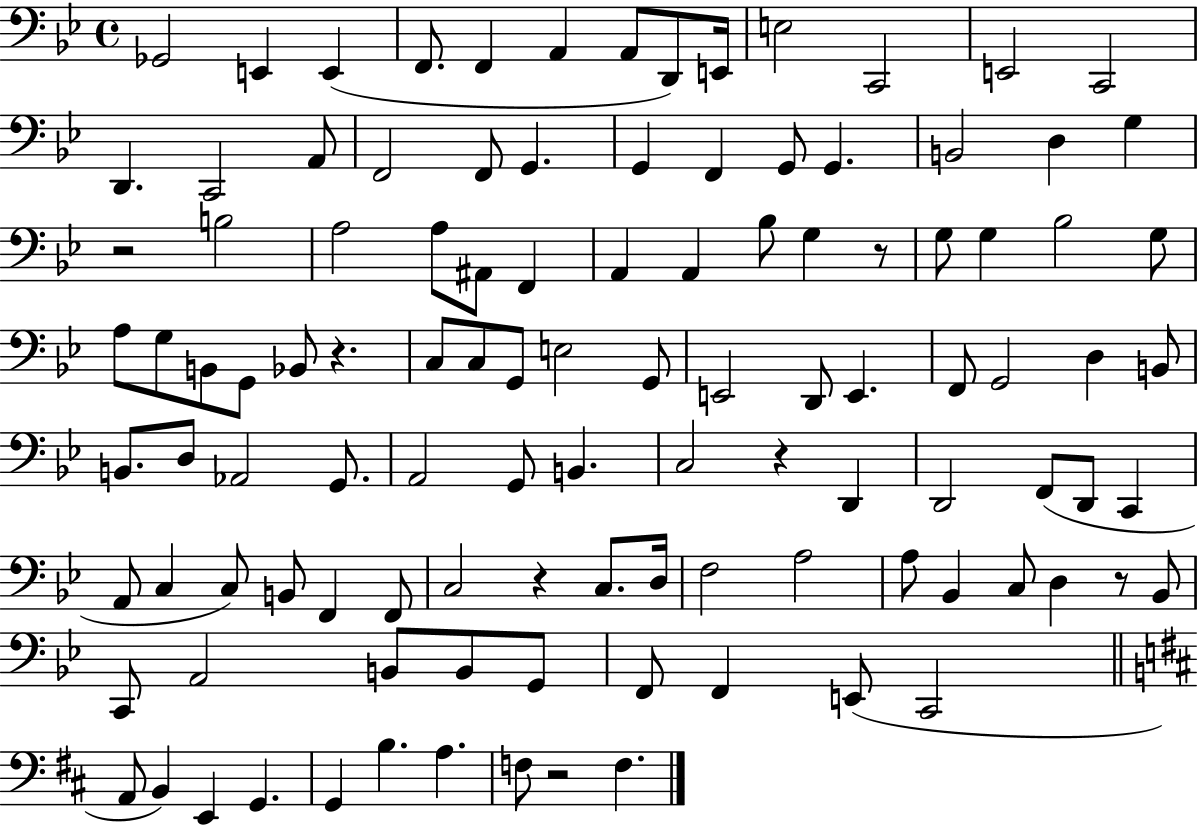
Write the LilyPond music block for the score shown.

{
  \clef bass
  \time 4/4
  \defaultTimeSignature
  \key bes \major
  ges,2 e,4 e,4( | f,8. f,4 a,4 a,8 d,8) e,16 | e2 c,2 | e,2 c,2 | \break d,4. c,2 a,8 | f,2 f,8 g,4. | g,4 f,4 g,8 g,4. | b,2 d4 g4 | \break r2 b2 | a2 a8 ais,8 f,4 | a,4 a,4 bes8 g4 r8 | g8 g4 bes2 g8 | \break a8 g8 b,8 g,8 bes,8 r4. | c8 c8 g,8 e2 g,8 | e,2 d,8 e,4. | f,8 g,2 d4 b,8 | \break b,8. d8 aes,2 g,8. | a,2 g,8 b,4. | c2 r4 d,4 | d,2 f,8( d,8 c,4 | \break a,8 c4 c8) b,8 f,4 f,8 | c2 r4 c8. d16 | f2 a2 | a8 bes,4 c8 d4 r8 bes,8 | \break c,8 a,2 b,8 b,8 g,8 | f,8 f,4 e,8( c,2 | \bar "||" \break \key d \major a,8 b,4) e,4 g,4. | g,4 b4. a4. | f8 r2 f4. | \bar "|."
}